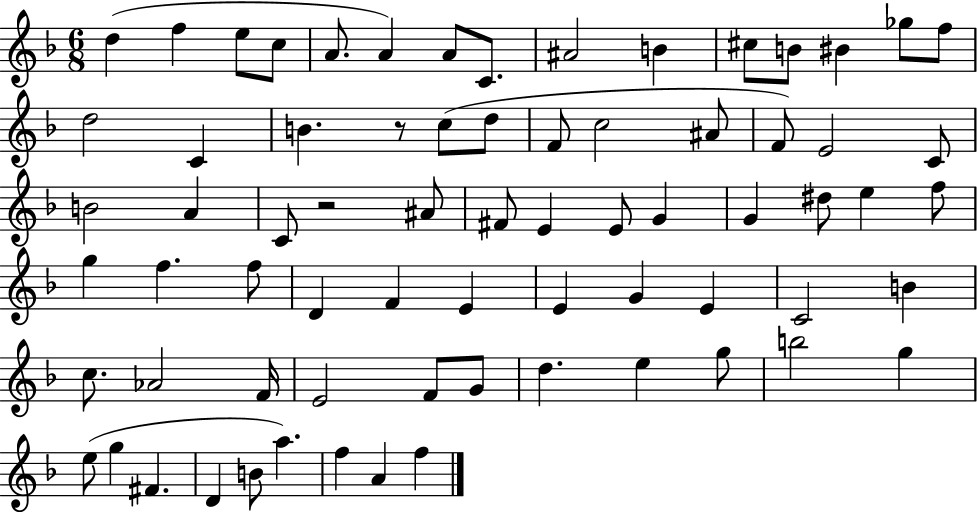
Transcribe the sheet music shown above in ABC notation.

X:1
T:
M:6/8
L:1/8
K:F
(d2 f2 e c | A3/2 A2) A C3/2 | ^A4 =B2 | ^c =B ^B2 _g f |
d4 C2 | =B3 z (c d | F c4 ^A | F) E4 C |
=B4 A2 | C z4 ^A | ^F E2 E G2 | G2 ^d e2 f |
g2 f3 f | D2 F2 E2 | E2 G2 E2 | C4 =B2 |
c3/2 _A4 F/2 | E4 F G | d3 e2 g | =b4 g2 |
(e g2 ^F3 | D2 =B a3) | f2 A2 f2 |]